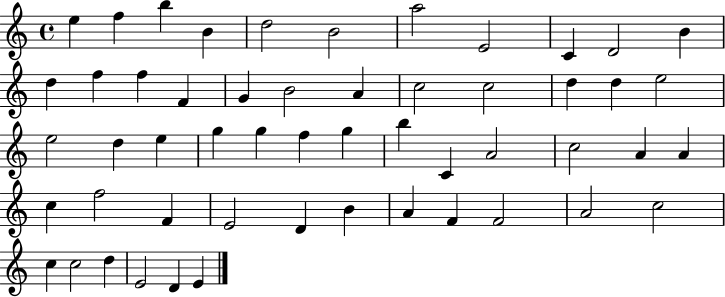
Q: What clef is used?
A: treble